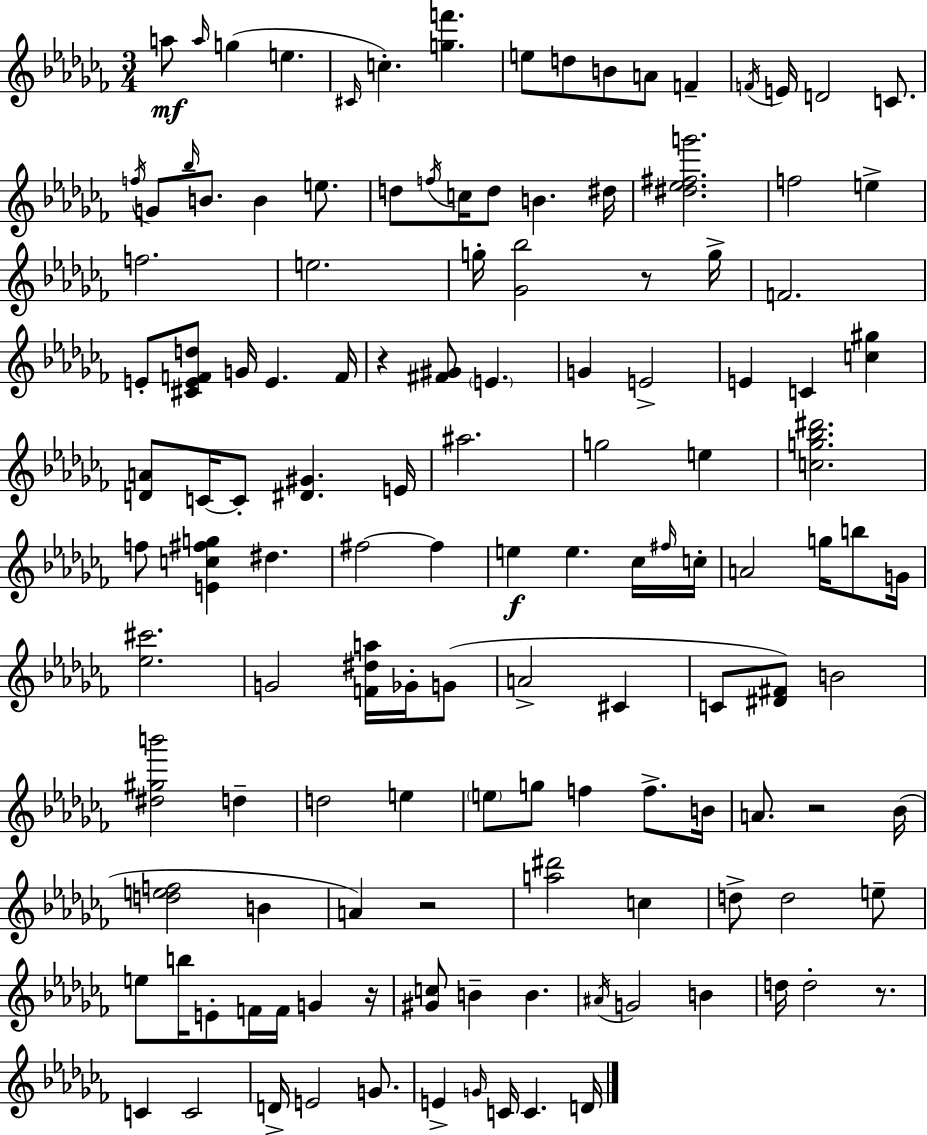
A5/e {A5/s} G5/q E5/q. {C#4/s} C5/q. [G5,F6]/q. E5/e D5/e B4/e A4/e F4/q {F4/s} E4/s D4/h C4/e. {F5/s} G4/e {Bb5/s} B4/e. B4/q E5/e. D5/e {F5/s} C5/s D5/e B4/q. D#5/s [D#5,Eb5,F#5,G6]/h. F5/h E5/q F5/h. E5/h. G5/s [Gb4,Bb5]/h R/e G5/s F4/h. E4/e [C#4,E4,F4,D5]/e G4/s E4/q. F4/s R/q [F#4,G#4]/e E4/q. G4/q E4/h E4/q C4/q [C5,G#5]/q [D4,A4]/e C4/s C4/e [D#4,G#4]/q. E4/s A#5/h. G5/h E5/q [C5,G5,Bb5,D#6]/h. F5/e [E4,C5,F#5,G5]/q D#5/q. F#5/h F#5/q E5/q E5/q. Cb5/s {F#5/s} C5/s A4/h G5/s B5/e G4/s [Eb5,C#6]/h. G4/h [F4,D#5,A5]/s Gb4/s G4/e A4/h C#4/q C4/e [D#4,F#4]/e B4/h [D#5,G#5,B6]/h D5/q D5/h E5/q E5/e G5/e F5/q F5/e. B4/s A4/e. R/h Bb4/s [D5,E5,F5]/h B4/q A4/q R/h [A5,D#6]/h C5/q D5/e D5/h E5/e E5/e B5/s E4/e F4/s F4/s G4/q R/s [G#4,C5]/e B4/q B4/q. {A#4/s} G4/h B4/q D5/s D5/h R/e. C4/q C4/h D4/s E4/h G4/e. E4/q {G4/s} C4/s C4/q. D4/s